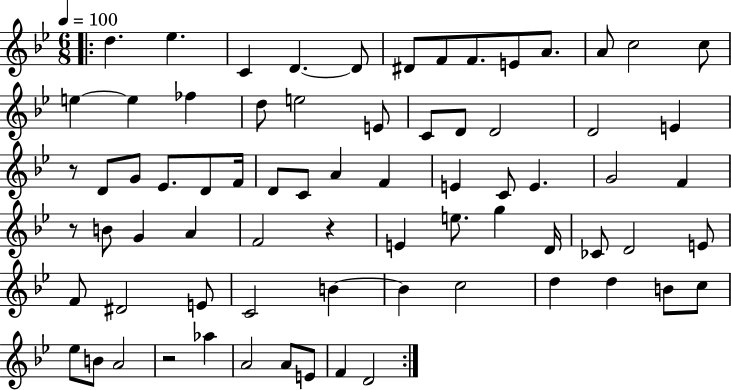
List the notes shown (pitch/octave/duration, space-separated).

D5/q. Eb5/q. C4/q D4/q. D4/e D#4/e F4/e F4/e. E4/e A4/e. A4/e C5/h C5/e E5/q E5/q Fb5/q D5/e E5/h E4/e C4/e D4/e D4/h D4/h E4/q R/e D4/e G4/e Eb4/e. D4/e F4/s D4/e C4/e A4/q F4/q E4/q C4/e E4/q. G4/h F4/q R/e B4/e G4/q A4/q F4/h R/q E4/q E5/e. G5/q D4/s Cb4/e D4/h E4/e F4/e D#4/h E4/e C4/h B4/q B4/q C5/h D5/q D5/q B4/e C5/e Eb5/e B4/e A4/h R/h Ab5/q A4/h A4/e E4/e F4/q D4/h